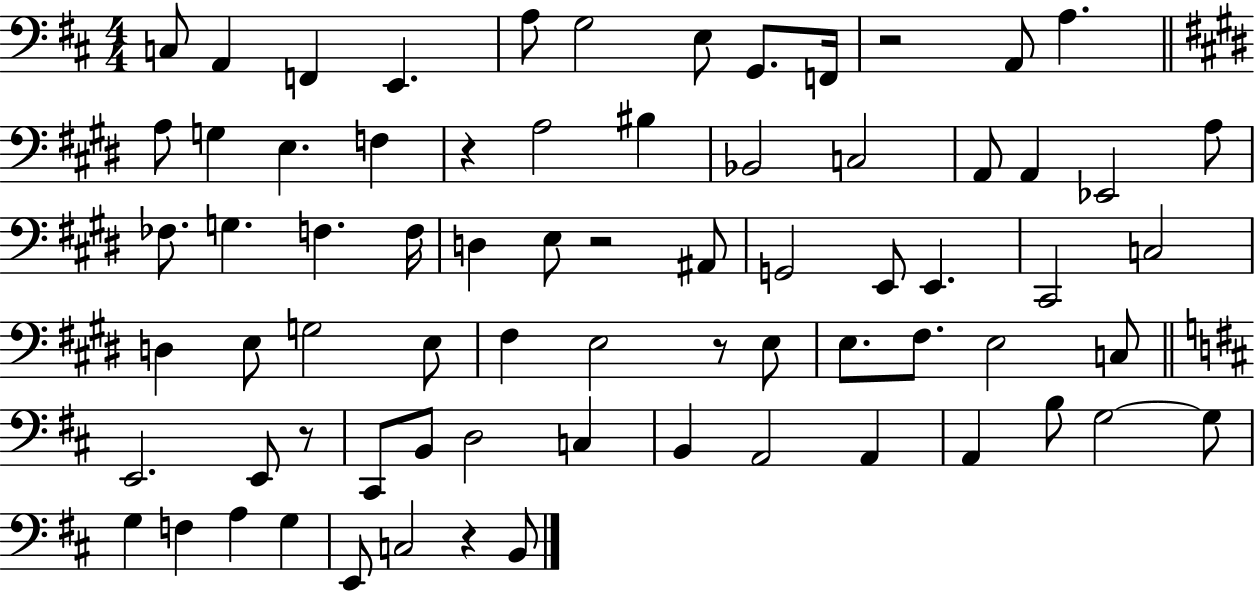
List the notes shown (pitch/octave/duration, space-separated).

C3/e A2/q F2/q E2/q. A3/e G3/h E3/e G2/e. F2/s R/h A2/e A3/q. A3/e G3/q E3/q. F3/q R/q A3/h B#3/q Bb2/h C3/h A2/e A2/q Eb2/h A3/e Fb3/e. G3/q. F3/q. F3/s D3/q E3/e R/h A#2/e G2/h E2/e E2/q. C#2/h C3/h D3/q E3/e G3/h E3/e F#3/q E3/h R/e E3/e E3/e. F#3/e. E3/h C3/e E2/h. E2/e R/e C#2/e B2/e D3/h C3/q B2/q A2/h A2/q A2/q B3/e G3/h G3/e G3/q F3/q A3/q G3/q E2/e C3/h R/q B2/e